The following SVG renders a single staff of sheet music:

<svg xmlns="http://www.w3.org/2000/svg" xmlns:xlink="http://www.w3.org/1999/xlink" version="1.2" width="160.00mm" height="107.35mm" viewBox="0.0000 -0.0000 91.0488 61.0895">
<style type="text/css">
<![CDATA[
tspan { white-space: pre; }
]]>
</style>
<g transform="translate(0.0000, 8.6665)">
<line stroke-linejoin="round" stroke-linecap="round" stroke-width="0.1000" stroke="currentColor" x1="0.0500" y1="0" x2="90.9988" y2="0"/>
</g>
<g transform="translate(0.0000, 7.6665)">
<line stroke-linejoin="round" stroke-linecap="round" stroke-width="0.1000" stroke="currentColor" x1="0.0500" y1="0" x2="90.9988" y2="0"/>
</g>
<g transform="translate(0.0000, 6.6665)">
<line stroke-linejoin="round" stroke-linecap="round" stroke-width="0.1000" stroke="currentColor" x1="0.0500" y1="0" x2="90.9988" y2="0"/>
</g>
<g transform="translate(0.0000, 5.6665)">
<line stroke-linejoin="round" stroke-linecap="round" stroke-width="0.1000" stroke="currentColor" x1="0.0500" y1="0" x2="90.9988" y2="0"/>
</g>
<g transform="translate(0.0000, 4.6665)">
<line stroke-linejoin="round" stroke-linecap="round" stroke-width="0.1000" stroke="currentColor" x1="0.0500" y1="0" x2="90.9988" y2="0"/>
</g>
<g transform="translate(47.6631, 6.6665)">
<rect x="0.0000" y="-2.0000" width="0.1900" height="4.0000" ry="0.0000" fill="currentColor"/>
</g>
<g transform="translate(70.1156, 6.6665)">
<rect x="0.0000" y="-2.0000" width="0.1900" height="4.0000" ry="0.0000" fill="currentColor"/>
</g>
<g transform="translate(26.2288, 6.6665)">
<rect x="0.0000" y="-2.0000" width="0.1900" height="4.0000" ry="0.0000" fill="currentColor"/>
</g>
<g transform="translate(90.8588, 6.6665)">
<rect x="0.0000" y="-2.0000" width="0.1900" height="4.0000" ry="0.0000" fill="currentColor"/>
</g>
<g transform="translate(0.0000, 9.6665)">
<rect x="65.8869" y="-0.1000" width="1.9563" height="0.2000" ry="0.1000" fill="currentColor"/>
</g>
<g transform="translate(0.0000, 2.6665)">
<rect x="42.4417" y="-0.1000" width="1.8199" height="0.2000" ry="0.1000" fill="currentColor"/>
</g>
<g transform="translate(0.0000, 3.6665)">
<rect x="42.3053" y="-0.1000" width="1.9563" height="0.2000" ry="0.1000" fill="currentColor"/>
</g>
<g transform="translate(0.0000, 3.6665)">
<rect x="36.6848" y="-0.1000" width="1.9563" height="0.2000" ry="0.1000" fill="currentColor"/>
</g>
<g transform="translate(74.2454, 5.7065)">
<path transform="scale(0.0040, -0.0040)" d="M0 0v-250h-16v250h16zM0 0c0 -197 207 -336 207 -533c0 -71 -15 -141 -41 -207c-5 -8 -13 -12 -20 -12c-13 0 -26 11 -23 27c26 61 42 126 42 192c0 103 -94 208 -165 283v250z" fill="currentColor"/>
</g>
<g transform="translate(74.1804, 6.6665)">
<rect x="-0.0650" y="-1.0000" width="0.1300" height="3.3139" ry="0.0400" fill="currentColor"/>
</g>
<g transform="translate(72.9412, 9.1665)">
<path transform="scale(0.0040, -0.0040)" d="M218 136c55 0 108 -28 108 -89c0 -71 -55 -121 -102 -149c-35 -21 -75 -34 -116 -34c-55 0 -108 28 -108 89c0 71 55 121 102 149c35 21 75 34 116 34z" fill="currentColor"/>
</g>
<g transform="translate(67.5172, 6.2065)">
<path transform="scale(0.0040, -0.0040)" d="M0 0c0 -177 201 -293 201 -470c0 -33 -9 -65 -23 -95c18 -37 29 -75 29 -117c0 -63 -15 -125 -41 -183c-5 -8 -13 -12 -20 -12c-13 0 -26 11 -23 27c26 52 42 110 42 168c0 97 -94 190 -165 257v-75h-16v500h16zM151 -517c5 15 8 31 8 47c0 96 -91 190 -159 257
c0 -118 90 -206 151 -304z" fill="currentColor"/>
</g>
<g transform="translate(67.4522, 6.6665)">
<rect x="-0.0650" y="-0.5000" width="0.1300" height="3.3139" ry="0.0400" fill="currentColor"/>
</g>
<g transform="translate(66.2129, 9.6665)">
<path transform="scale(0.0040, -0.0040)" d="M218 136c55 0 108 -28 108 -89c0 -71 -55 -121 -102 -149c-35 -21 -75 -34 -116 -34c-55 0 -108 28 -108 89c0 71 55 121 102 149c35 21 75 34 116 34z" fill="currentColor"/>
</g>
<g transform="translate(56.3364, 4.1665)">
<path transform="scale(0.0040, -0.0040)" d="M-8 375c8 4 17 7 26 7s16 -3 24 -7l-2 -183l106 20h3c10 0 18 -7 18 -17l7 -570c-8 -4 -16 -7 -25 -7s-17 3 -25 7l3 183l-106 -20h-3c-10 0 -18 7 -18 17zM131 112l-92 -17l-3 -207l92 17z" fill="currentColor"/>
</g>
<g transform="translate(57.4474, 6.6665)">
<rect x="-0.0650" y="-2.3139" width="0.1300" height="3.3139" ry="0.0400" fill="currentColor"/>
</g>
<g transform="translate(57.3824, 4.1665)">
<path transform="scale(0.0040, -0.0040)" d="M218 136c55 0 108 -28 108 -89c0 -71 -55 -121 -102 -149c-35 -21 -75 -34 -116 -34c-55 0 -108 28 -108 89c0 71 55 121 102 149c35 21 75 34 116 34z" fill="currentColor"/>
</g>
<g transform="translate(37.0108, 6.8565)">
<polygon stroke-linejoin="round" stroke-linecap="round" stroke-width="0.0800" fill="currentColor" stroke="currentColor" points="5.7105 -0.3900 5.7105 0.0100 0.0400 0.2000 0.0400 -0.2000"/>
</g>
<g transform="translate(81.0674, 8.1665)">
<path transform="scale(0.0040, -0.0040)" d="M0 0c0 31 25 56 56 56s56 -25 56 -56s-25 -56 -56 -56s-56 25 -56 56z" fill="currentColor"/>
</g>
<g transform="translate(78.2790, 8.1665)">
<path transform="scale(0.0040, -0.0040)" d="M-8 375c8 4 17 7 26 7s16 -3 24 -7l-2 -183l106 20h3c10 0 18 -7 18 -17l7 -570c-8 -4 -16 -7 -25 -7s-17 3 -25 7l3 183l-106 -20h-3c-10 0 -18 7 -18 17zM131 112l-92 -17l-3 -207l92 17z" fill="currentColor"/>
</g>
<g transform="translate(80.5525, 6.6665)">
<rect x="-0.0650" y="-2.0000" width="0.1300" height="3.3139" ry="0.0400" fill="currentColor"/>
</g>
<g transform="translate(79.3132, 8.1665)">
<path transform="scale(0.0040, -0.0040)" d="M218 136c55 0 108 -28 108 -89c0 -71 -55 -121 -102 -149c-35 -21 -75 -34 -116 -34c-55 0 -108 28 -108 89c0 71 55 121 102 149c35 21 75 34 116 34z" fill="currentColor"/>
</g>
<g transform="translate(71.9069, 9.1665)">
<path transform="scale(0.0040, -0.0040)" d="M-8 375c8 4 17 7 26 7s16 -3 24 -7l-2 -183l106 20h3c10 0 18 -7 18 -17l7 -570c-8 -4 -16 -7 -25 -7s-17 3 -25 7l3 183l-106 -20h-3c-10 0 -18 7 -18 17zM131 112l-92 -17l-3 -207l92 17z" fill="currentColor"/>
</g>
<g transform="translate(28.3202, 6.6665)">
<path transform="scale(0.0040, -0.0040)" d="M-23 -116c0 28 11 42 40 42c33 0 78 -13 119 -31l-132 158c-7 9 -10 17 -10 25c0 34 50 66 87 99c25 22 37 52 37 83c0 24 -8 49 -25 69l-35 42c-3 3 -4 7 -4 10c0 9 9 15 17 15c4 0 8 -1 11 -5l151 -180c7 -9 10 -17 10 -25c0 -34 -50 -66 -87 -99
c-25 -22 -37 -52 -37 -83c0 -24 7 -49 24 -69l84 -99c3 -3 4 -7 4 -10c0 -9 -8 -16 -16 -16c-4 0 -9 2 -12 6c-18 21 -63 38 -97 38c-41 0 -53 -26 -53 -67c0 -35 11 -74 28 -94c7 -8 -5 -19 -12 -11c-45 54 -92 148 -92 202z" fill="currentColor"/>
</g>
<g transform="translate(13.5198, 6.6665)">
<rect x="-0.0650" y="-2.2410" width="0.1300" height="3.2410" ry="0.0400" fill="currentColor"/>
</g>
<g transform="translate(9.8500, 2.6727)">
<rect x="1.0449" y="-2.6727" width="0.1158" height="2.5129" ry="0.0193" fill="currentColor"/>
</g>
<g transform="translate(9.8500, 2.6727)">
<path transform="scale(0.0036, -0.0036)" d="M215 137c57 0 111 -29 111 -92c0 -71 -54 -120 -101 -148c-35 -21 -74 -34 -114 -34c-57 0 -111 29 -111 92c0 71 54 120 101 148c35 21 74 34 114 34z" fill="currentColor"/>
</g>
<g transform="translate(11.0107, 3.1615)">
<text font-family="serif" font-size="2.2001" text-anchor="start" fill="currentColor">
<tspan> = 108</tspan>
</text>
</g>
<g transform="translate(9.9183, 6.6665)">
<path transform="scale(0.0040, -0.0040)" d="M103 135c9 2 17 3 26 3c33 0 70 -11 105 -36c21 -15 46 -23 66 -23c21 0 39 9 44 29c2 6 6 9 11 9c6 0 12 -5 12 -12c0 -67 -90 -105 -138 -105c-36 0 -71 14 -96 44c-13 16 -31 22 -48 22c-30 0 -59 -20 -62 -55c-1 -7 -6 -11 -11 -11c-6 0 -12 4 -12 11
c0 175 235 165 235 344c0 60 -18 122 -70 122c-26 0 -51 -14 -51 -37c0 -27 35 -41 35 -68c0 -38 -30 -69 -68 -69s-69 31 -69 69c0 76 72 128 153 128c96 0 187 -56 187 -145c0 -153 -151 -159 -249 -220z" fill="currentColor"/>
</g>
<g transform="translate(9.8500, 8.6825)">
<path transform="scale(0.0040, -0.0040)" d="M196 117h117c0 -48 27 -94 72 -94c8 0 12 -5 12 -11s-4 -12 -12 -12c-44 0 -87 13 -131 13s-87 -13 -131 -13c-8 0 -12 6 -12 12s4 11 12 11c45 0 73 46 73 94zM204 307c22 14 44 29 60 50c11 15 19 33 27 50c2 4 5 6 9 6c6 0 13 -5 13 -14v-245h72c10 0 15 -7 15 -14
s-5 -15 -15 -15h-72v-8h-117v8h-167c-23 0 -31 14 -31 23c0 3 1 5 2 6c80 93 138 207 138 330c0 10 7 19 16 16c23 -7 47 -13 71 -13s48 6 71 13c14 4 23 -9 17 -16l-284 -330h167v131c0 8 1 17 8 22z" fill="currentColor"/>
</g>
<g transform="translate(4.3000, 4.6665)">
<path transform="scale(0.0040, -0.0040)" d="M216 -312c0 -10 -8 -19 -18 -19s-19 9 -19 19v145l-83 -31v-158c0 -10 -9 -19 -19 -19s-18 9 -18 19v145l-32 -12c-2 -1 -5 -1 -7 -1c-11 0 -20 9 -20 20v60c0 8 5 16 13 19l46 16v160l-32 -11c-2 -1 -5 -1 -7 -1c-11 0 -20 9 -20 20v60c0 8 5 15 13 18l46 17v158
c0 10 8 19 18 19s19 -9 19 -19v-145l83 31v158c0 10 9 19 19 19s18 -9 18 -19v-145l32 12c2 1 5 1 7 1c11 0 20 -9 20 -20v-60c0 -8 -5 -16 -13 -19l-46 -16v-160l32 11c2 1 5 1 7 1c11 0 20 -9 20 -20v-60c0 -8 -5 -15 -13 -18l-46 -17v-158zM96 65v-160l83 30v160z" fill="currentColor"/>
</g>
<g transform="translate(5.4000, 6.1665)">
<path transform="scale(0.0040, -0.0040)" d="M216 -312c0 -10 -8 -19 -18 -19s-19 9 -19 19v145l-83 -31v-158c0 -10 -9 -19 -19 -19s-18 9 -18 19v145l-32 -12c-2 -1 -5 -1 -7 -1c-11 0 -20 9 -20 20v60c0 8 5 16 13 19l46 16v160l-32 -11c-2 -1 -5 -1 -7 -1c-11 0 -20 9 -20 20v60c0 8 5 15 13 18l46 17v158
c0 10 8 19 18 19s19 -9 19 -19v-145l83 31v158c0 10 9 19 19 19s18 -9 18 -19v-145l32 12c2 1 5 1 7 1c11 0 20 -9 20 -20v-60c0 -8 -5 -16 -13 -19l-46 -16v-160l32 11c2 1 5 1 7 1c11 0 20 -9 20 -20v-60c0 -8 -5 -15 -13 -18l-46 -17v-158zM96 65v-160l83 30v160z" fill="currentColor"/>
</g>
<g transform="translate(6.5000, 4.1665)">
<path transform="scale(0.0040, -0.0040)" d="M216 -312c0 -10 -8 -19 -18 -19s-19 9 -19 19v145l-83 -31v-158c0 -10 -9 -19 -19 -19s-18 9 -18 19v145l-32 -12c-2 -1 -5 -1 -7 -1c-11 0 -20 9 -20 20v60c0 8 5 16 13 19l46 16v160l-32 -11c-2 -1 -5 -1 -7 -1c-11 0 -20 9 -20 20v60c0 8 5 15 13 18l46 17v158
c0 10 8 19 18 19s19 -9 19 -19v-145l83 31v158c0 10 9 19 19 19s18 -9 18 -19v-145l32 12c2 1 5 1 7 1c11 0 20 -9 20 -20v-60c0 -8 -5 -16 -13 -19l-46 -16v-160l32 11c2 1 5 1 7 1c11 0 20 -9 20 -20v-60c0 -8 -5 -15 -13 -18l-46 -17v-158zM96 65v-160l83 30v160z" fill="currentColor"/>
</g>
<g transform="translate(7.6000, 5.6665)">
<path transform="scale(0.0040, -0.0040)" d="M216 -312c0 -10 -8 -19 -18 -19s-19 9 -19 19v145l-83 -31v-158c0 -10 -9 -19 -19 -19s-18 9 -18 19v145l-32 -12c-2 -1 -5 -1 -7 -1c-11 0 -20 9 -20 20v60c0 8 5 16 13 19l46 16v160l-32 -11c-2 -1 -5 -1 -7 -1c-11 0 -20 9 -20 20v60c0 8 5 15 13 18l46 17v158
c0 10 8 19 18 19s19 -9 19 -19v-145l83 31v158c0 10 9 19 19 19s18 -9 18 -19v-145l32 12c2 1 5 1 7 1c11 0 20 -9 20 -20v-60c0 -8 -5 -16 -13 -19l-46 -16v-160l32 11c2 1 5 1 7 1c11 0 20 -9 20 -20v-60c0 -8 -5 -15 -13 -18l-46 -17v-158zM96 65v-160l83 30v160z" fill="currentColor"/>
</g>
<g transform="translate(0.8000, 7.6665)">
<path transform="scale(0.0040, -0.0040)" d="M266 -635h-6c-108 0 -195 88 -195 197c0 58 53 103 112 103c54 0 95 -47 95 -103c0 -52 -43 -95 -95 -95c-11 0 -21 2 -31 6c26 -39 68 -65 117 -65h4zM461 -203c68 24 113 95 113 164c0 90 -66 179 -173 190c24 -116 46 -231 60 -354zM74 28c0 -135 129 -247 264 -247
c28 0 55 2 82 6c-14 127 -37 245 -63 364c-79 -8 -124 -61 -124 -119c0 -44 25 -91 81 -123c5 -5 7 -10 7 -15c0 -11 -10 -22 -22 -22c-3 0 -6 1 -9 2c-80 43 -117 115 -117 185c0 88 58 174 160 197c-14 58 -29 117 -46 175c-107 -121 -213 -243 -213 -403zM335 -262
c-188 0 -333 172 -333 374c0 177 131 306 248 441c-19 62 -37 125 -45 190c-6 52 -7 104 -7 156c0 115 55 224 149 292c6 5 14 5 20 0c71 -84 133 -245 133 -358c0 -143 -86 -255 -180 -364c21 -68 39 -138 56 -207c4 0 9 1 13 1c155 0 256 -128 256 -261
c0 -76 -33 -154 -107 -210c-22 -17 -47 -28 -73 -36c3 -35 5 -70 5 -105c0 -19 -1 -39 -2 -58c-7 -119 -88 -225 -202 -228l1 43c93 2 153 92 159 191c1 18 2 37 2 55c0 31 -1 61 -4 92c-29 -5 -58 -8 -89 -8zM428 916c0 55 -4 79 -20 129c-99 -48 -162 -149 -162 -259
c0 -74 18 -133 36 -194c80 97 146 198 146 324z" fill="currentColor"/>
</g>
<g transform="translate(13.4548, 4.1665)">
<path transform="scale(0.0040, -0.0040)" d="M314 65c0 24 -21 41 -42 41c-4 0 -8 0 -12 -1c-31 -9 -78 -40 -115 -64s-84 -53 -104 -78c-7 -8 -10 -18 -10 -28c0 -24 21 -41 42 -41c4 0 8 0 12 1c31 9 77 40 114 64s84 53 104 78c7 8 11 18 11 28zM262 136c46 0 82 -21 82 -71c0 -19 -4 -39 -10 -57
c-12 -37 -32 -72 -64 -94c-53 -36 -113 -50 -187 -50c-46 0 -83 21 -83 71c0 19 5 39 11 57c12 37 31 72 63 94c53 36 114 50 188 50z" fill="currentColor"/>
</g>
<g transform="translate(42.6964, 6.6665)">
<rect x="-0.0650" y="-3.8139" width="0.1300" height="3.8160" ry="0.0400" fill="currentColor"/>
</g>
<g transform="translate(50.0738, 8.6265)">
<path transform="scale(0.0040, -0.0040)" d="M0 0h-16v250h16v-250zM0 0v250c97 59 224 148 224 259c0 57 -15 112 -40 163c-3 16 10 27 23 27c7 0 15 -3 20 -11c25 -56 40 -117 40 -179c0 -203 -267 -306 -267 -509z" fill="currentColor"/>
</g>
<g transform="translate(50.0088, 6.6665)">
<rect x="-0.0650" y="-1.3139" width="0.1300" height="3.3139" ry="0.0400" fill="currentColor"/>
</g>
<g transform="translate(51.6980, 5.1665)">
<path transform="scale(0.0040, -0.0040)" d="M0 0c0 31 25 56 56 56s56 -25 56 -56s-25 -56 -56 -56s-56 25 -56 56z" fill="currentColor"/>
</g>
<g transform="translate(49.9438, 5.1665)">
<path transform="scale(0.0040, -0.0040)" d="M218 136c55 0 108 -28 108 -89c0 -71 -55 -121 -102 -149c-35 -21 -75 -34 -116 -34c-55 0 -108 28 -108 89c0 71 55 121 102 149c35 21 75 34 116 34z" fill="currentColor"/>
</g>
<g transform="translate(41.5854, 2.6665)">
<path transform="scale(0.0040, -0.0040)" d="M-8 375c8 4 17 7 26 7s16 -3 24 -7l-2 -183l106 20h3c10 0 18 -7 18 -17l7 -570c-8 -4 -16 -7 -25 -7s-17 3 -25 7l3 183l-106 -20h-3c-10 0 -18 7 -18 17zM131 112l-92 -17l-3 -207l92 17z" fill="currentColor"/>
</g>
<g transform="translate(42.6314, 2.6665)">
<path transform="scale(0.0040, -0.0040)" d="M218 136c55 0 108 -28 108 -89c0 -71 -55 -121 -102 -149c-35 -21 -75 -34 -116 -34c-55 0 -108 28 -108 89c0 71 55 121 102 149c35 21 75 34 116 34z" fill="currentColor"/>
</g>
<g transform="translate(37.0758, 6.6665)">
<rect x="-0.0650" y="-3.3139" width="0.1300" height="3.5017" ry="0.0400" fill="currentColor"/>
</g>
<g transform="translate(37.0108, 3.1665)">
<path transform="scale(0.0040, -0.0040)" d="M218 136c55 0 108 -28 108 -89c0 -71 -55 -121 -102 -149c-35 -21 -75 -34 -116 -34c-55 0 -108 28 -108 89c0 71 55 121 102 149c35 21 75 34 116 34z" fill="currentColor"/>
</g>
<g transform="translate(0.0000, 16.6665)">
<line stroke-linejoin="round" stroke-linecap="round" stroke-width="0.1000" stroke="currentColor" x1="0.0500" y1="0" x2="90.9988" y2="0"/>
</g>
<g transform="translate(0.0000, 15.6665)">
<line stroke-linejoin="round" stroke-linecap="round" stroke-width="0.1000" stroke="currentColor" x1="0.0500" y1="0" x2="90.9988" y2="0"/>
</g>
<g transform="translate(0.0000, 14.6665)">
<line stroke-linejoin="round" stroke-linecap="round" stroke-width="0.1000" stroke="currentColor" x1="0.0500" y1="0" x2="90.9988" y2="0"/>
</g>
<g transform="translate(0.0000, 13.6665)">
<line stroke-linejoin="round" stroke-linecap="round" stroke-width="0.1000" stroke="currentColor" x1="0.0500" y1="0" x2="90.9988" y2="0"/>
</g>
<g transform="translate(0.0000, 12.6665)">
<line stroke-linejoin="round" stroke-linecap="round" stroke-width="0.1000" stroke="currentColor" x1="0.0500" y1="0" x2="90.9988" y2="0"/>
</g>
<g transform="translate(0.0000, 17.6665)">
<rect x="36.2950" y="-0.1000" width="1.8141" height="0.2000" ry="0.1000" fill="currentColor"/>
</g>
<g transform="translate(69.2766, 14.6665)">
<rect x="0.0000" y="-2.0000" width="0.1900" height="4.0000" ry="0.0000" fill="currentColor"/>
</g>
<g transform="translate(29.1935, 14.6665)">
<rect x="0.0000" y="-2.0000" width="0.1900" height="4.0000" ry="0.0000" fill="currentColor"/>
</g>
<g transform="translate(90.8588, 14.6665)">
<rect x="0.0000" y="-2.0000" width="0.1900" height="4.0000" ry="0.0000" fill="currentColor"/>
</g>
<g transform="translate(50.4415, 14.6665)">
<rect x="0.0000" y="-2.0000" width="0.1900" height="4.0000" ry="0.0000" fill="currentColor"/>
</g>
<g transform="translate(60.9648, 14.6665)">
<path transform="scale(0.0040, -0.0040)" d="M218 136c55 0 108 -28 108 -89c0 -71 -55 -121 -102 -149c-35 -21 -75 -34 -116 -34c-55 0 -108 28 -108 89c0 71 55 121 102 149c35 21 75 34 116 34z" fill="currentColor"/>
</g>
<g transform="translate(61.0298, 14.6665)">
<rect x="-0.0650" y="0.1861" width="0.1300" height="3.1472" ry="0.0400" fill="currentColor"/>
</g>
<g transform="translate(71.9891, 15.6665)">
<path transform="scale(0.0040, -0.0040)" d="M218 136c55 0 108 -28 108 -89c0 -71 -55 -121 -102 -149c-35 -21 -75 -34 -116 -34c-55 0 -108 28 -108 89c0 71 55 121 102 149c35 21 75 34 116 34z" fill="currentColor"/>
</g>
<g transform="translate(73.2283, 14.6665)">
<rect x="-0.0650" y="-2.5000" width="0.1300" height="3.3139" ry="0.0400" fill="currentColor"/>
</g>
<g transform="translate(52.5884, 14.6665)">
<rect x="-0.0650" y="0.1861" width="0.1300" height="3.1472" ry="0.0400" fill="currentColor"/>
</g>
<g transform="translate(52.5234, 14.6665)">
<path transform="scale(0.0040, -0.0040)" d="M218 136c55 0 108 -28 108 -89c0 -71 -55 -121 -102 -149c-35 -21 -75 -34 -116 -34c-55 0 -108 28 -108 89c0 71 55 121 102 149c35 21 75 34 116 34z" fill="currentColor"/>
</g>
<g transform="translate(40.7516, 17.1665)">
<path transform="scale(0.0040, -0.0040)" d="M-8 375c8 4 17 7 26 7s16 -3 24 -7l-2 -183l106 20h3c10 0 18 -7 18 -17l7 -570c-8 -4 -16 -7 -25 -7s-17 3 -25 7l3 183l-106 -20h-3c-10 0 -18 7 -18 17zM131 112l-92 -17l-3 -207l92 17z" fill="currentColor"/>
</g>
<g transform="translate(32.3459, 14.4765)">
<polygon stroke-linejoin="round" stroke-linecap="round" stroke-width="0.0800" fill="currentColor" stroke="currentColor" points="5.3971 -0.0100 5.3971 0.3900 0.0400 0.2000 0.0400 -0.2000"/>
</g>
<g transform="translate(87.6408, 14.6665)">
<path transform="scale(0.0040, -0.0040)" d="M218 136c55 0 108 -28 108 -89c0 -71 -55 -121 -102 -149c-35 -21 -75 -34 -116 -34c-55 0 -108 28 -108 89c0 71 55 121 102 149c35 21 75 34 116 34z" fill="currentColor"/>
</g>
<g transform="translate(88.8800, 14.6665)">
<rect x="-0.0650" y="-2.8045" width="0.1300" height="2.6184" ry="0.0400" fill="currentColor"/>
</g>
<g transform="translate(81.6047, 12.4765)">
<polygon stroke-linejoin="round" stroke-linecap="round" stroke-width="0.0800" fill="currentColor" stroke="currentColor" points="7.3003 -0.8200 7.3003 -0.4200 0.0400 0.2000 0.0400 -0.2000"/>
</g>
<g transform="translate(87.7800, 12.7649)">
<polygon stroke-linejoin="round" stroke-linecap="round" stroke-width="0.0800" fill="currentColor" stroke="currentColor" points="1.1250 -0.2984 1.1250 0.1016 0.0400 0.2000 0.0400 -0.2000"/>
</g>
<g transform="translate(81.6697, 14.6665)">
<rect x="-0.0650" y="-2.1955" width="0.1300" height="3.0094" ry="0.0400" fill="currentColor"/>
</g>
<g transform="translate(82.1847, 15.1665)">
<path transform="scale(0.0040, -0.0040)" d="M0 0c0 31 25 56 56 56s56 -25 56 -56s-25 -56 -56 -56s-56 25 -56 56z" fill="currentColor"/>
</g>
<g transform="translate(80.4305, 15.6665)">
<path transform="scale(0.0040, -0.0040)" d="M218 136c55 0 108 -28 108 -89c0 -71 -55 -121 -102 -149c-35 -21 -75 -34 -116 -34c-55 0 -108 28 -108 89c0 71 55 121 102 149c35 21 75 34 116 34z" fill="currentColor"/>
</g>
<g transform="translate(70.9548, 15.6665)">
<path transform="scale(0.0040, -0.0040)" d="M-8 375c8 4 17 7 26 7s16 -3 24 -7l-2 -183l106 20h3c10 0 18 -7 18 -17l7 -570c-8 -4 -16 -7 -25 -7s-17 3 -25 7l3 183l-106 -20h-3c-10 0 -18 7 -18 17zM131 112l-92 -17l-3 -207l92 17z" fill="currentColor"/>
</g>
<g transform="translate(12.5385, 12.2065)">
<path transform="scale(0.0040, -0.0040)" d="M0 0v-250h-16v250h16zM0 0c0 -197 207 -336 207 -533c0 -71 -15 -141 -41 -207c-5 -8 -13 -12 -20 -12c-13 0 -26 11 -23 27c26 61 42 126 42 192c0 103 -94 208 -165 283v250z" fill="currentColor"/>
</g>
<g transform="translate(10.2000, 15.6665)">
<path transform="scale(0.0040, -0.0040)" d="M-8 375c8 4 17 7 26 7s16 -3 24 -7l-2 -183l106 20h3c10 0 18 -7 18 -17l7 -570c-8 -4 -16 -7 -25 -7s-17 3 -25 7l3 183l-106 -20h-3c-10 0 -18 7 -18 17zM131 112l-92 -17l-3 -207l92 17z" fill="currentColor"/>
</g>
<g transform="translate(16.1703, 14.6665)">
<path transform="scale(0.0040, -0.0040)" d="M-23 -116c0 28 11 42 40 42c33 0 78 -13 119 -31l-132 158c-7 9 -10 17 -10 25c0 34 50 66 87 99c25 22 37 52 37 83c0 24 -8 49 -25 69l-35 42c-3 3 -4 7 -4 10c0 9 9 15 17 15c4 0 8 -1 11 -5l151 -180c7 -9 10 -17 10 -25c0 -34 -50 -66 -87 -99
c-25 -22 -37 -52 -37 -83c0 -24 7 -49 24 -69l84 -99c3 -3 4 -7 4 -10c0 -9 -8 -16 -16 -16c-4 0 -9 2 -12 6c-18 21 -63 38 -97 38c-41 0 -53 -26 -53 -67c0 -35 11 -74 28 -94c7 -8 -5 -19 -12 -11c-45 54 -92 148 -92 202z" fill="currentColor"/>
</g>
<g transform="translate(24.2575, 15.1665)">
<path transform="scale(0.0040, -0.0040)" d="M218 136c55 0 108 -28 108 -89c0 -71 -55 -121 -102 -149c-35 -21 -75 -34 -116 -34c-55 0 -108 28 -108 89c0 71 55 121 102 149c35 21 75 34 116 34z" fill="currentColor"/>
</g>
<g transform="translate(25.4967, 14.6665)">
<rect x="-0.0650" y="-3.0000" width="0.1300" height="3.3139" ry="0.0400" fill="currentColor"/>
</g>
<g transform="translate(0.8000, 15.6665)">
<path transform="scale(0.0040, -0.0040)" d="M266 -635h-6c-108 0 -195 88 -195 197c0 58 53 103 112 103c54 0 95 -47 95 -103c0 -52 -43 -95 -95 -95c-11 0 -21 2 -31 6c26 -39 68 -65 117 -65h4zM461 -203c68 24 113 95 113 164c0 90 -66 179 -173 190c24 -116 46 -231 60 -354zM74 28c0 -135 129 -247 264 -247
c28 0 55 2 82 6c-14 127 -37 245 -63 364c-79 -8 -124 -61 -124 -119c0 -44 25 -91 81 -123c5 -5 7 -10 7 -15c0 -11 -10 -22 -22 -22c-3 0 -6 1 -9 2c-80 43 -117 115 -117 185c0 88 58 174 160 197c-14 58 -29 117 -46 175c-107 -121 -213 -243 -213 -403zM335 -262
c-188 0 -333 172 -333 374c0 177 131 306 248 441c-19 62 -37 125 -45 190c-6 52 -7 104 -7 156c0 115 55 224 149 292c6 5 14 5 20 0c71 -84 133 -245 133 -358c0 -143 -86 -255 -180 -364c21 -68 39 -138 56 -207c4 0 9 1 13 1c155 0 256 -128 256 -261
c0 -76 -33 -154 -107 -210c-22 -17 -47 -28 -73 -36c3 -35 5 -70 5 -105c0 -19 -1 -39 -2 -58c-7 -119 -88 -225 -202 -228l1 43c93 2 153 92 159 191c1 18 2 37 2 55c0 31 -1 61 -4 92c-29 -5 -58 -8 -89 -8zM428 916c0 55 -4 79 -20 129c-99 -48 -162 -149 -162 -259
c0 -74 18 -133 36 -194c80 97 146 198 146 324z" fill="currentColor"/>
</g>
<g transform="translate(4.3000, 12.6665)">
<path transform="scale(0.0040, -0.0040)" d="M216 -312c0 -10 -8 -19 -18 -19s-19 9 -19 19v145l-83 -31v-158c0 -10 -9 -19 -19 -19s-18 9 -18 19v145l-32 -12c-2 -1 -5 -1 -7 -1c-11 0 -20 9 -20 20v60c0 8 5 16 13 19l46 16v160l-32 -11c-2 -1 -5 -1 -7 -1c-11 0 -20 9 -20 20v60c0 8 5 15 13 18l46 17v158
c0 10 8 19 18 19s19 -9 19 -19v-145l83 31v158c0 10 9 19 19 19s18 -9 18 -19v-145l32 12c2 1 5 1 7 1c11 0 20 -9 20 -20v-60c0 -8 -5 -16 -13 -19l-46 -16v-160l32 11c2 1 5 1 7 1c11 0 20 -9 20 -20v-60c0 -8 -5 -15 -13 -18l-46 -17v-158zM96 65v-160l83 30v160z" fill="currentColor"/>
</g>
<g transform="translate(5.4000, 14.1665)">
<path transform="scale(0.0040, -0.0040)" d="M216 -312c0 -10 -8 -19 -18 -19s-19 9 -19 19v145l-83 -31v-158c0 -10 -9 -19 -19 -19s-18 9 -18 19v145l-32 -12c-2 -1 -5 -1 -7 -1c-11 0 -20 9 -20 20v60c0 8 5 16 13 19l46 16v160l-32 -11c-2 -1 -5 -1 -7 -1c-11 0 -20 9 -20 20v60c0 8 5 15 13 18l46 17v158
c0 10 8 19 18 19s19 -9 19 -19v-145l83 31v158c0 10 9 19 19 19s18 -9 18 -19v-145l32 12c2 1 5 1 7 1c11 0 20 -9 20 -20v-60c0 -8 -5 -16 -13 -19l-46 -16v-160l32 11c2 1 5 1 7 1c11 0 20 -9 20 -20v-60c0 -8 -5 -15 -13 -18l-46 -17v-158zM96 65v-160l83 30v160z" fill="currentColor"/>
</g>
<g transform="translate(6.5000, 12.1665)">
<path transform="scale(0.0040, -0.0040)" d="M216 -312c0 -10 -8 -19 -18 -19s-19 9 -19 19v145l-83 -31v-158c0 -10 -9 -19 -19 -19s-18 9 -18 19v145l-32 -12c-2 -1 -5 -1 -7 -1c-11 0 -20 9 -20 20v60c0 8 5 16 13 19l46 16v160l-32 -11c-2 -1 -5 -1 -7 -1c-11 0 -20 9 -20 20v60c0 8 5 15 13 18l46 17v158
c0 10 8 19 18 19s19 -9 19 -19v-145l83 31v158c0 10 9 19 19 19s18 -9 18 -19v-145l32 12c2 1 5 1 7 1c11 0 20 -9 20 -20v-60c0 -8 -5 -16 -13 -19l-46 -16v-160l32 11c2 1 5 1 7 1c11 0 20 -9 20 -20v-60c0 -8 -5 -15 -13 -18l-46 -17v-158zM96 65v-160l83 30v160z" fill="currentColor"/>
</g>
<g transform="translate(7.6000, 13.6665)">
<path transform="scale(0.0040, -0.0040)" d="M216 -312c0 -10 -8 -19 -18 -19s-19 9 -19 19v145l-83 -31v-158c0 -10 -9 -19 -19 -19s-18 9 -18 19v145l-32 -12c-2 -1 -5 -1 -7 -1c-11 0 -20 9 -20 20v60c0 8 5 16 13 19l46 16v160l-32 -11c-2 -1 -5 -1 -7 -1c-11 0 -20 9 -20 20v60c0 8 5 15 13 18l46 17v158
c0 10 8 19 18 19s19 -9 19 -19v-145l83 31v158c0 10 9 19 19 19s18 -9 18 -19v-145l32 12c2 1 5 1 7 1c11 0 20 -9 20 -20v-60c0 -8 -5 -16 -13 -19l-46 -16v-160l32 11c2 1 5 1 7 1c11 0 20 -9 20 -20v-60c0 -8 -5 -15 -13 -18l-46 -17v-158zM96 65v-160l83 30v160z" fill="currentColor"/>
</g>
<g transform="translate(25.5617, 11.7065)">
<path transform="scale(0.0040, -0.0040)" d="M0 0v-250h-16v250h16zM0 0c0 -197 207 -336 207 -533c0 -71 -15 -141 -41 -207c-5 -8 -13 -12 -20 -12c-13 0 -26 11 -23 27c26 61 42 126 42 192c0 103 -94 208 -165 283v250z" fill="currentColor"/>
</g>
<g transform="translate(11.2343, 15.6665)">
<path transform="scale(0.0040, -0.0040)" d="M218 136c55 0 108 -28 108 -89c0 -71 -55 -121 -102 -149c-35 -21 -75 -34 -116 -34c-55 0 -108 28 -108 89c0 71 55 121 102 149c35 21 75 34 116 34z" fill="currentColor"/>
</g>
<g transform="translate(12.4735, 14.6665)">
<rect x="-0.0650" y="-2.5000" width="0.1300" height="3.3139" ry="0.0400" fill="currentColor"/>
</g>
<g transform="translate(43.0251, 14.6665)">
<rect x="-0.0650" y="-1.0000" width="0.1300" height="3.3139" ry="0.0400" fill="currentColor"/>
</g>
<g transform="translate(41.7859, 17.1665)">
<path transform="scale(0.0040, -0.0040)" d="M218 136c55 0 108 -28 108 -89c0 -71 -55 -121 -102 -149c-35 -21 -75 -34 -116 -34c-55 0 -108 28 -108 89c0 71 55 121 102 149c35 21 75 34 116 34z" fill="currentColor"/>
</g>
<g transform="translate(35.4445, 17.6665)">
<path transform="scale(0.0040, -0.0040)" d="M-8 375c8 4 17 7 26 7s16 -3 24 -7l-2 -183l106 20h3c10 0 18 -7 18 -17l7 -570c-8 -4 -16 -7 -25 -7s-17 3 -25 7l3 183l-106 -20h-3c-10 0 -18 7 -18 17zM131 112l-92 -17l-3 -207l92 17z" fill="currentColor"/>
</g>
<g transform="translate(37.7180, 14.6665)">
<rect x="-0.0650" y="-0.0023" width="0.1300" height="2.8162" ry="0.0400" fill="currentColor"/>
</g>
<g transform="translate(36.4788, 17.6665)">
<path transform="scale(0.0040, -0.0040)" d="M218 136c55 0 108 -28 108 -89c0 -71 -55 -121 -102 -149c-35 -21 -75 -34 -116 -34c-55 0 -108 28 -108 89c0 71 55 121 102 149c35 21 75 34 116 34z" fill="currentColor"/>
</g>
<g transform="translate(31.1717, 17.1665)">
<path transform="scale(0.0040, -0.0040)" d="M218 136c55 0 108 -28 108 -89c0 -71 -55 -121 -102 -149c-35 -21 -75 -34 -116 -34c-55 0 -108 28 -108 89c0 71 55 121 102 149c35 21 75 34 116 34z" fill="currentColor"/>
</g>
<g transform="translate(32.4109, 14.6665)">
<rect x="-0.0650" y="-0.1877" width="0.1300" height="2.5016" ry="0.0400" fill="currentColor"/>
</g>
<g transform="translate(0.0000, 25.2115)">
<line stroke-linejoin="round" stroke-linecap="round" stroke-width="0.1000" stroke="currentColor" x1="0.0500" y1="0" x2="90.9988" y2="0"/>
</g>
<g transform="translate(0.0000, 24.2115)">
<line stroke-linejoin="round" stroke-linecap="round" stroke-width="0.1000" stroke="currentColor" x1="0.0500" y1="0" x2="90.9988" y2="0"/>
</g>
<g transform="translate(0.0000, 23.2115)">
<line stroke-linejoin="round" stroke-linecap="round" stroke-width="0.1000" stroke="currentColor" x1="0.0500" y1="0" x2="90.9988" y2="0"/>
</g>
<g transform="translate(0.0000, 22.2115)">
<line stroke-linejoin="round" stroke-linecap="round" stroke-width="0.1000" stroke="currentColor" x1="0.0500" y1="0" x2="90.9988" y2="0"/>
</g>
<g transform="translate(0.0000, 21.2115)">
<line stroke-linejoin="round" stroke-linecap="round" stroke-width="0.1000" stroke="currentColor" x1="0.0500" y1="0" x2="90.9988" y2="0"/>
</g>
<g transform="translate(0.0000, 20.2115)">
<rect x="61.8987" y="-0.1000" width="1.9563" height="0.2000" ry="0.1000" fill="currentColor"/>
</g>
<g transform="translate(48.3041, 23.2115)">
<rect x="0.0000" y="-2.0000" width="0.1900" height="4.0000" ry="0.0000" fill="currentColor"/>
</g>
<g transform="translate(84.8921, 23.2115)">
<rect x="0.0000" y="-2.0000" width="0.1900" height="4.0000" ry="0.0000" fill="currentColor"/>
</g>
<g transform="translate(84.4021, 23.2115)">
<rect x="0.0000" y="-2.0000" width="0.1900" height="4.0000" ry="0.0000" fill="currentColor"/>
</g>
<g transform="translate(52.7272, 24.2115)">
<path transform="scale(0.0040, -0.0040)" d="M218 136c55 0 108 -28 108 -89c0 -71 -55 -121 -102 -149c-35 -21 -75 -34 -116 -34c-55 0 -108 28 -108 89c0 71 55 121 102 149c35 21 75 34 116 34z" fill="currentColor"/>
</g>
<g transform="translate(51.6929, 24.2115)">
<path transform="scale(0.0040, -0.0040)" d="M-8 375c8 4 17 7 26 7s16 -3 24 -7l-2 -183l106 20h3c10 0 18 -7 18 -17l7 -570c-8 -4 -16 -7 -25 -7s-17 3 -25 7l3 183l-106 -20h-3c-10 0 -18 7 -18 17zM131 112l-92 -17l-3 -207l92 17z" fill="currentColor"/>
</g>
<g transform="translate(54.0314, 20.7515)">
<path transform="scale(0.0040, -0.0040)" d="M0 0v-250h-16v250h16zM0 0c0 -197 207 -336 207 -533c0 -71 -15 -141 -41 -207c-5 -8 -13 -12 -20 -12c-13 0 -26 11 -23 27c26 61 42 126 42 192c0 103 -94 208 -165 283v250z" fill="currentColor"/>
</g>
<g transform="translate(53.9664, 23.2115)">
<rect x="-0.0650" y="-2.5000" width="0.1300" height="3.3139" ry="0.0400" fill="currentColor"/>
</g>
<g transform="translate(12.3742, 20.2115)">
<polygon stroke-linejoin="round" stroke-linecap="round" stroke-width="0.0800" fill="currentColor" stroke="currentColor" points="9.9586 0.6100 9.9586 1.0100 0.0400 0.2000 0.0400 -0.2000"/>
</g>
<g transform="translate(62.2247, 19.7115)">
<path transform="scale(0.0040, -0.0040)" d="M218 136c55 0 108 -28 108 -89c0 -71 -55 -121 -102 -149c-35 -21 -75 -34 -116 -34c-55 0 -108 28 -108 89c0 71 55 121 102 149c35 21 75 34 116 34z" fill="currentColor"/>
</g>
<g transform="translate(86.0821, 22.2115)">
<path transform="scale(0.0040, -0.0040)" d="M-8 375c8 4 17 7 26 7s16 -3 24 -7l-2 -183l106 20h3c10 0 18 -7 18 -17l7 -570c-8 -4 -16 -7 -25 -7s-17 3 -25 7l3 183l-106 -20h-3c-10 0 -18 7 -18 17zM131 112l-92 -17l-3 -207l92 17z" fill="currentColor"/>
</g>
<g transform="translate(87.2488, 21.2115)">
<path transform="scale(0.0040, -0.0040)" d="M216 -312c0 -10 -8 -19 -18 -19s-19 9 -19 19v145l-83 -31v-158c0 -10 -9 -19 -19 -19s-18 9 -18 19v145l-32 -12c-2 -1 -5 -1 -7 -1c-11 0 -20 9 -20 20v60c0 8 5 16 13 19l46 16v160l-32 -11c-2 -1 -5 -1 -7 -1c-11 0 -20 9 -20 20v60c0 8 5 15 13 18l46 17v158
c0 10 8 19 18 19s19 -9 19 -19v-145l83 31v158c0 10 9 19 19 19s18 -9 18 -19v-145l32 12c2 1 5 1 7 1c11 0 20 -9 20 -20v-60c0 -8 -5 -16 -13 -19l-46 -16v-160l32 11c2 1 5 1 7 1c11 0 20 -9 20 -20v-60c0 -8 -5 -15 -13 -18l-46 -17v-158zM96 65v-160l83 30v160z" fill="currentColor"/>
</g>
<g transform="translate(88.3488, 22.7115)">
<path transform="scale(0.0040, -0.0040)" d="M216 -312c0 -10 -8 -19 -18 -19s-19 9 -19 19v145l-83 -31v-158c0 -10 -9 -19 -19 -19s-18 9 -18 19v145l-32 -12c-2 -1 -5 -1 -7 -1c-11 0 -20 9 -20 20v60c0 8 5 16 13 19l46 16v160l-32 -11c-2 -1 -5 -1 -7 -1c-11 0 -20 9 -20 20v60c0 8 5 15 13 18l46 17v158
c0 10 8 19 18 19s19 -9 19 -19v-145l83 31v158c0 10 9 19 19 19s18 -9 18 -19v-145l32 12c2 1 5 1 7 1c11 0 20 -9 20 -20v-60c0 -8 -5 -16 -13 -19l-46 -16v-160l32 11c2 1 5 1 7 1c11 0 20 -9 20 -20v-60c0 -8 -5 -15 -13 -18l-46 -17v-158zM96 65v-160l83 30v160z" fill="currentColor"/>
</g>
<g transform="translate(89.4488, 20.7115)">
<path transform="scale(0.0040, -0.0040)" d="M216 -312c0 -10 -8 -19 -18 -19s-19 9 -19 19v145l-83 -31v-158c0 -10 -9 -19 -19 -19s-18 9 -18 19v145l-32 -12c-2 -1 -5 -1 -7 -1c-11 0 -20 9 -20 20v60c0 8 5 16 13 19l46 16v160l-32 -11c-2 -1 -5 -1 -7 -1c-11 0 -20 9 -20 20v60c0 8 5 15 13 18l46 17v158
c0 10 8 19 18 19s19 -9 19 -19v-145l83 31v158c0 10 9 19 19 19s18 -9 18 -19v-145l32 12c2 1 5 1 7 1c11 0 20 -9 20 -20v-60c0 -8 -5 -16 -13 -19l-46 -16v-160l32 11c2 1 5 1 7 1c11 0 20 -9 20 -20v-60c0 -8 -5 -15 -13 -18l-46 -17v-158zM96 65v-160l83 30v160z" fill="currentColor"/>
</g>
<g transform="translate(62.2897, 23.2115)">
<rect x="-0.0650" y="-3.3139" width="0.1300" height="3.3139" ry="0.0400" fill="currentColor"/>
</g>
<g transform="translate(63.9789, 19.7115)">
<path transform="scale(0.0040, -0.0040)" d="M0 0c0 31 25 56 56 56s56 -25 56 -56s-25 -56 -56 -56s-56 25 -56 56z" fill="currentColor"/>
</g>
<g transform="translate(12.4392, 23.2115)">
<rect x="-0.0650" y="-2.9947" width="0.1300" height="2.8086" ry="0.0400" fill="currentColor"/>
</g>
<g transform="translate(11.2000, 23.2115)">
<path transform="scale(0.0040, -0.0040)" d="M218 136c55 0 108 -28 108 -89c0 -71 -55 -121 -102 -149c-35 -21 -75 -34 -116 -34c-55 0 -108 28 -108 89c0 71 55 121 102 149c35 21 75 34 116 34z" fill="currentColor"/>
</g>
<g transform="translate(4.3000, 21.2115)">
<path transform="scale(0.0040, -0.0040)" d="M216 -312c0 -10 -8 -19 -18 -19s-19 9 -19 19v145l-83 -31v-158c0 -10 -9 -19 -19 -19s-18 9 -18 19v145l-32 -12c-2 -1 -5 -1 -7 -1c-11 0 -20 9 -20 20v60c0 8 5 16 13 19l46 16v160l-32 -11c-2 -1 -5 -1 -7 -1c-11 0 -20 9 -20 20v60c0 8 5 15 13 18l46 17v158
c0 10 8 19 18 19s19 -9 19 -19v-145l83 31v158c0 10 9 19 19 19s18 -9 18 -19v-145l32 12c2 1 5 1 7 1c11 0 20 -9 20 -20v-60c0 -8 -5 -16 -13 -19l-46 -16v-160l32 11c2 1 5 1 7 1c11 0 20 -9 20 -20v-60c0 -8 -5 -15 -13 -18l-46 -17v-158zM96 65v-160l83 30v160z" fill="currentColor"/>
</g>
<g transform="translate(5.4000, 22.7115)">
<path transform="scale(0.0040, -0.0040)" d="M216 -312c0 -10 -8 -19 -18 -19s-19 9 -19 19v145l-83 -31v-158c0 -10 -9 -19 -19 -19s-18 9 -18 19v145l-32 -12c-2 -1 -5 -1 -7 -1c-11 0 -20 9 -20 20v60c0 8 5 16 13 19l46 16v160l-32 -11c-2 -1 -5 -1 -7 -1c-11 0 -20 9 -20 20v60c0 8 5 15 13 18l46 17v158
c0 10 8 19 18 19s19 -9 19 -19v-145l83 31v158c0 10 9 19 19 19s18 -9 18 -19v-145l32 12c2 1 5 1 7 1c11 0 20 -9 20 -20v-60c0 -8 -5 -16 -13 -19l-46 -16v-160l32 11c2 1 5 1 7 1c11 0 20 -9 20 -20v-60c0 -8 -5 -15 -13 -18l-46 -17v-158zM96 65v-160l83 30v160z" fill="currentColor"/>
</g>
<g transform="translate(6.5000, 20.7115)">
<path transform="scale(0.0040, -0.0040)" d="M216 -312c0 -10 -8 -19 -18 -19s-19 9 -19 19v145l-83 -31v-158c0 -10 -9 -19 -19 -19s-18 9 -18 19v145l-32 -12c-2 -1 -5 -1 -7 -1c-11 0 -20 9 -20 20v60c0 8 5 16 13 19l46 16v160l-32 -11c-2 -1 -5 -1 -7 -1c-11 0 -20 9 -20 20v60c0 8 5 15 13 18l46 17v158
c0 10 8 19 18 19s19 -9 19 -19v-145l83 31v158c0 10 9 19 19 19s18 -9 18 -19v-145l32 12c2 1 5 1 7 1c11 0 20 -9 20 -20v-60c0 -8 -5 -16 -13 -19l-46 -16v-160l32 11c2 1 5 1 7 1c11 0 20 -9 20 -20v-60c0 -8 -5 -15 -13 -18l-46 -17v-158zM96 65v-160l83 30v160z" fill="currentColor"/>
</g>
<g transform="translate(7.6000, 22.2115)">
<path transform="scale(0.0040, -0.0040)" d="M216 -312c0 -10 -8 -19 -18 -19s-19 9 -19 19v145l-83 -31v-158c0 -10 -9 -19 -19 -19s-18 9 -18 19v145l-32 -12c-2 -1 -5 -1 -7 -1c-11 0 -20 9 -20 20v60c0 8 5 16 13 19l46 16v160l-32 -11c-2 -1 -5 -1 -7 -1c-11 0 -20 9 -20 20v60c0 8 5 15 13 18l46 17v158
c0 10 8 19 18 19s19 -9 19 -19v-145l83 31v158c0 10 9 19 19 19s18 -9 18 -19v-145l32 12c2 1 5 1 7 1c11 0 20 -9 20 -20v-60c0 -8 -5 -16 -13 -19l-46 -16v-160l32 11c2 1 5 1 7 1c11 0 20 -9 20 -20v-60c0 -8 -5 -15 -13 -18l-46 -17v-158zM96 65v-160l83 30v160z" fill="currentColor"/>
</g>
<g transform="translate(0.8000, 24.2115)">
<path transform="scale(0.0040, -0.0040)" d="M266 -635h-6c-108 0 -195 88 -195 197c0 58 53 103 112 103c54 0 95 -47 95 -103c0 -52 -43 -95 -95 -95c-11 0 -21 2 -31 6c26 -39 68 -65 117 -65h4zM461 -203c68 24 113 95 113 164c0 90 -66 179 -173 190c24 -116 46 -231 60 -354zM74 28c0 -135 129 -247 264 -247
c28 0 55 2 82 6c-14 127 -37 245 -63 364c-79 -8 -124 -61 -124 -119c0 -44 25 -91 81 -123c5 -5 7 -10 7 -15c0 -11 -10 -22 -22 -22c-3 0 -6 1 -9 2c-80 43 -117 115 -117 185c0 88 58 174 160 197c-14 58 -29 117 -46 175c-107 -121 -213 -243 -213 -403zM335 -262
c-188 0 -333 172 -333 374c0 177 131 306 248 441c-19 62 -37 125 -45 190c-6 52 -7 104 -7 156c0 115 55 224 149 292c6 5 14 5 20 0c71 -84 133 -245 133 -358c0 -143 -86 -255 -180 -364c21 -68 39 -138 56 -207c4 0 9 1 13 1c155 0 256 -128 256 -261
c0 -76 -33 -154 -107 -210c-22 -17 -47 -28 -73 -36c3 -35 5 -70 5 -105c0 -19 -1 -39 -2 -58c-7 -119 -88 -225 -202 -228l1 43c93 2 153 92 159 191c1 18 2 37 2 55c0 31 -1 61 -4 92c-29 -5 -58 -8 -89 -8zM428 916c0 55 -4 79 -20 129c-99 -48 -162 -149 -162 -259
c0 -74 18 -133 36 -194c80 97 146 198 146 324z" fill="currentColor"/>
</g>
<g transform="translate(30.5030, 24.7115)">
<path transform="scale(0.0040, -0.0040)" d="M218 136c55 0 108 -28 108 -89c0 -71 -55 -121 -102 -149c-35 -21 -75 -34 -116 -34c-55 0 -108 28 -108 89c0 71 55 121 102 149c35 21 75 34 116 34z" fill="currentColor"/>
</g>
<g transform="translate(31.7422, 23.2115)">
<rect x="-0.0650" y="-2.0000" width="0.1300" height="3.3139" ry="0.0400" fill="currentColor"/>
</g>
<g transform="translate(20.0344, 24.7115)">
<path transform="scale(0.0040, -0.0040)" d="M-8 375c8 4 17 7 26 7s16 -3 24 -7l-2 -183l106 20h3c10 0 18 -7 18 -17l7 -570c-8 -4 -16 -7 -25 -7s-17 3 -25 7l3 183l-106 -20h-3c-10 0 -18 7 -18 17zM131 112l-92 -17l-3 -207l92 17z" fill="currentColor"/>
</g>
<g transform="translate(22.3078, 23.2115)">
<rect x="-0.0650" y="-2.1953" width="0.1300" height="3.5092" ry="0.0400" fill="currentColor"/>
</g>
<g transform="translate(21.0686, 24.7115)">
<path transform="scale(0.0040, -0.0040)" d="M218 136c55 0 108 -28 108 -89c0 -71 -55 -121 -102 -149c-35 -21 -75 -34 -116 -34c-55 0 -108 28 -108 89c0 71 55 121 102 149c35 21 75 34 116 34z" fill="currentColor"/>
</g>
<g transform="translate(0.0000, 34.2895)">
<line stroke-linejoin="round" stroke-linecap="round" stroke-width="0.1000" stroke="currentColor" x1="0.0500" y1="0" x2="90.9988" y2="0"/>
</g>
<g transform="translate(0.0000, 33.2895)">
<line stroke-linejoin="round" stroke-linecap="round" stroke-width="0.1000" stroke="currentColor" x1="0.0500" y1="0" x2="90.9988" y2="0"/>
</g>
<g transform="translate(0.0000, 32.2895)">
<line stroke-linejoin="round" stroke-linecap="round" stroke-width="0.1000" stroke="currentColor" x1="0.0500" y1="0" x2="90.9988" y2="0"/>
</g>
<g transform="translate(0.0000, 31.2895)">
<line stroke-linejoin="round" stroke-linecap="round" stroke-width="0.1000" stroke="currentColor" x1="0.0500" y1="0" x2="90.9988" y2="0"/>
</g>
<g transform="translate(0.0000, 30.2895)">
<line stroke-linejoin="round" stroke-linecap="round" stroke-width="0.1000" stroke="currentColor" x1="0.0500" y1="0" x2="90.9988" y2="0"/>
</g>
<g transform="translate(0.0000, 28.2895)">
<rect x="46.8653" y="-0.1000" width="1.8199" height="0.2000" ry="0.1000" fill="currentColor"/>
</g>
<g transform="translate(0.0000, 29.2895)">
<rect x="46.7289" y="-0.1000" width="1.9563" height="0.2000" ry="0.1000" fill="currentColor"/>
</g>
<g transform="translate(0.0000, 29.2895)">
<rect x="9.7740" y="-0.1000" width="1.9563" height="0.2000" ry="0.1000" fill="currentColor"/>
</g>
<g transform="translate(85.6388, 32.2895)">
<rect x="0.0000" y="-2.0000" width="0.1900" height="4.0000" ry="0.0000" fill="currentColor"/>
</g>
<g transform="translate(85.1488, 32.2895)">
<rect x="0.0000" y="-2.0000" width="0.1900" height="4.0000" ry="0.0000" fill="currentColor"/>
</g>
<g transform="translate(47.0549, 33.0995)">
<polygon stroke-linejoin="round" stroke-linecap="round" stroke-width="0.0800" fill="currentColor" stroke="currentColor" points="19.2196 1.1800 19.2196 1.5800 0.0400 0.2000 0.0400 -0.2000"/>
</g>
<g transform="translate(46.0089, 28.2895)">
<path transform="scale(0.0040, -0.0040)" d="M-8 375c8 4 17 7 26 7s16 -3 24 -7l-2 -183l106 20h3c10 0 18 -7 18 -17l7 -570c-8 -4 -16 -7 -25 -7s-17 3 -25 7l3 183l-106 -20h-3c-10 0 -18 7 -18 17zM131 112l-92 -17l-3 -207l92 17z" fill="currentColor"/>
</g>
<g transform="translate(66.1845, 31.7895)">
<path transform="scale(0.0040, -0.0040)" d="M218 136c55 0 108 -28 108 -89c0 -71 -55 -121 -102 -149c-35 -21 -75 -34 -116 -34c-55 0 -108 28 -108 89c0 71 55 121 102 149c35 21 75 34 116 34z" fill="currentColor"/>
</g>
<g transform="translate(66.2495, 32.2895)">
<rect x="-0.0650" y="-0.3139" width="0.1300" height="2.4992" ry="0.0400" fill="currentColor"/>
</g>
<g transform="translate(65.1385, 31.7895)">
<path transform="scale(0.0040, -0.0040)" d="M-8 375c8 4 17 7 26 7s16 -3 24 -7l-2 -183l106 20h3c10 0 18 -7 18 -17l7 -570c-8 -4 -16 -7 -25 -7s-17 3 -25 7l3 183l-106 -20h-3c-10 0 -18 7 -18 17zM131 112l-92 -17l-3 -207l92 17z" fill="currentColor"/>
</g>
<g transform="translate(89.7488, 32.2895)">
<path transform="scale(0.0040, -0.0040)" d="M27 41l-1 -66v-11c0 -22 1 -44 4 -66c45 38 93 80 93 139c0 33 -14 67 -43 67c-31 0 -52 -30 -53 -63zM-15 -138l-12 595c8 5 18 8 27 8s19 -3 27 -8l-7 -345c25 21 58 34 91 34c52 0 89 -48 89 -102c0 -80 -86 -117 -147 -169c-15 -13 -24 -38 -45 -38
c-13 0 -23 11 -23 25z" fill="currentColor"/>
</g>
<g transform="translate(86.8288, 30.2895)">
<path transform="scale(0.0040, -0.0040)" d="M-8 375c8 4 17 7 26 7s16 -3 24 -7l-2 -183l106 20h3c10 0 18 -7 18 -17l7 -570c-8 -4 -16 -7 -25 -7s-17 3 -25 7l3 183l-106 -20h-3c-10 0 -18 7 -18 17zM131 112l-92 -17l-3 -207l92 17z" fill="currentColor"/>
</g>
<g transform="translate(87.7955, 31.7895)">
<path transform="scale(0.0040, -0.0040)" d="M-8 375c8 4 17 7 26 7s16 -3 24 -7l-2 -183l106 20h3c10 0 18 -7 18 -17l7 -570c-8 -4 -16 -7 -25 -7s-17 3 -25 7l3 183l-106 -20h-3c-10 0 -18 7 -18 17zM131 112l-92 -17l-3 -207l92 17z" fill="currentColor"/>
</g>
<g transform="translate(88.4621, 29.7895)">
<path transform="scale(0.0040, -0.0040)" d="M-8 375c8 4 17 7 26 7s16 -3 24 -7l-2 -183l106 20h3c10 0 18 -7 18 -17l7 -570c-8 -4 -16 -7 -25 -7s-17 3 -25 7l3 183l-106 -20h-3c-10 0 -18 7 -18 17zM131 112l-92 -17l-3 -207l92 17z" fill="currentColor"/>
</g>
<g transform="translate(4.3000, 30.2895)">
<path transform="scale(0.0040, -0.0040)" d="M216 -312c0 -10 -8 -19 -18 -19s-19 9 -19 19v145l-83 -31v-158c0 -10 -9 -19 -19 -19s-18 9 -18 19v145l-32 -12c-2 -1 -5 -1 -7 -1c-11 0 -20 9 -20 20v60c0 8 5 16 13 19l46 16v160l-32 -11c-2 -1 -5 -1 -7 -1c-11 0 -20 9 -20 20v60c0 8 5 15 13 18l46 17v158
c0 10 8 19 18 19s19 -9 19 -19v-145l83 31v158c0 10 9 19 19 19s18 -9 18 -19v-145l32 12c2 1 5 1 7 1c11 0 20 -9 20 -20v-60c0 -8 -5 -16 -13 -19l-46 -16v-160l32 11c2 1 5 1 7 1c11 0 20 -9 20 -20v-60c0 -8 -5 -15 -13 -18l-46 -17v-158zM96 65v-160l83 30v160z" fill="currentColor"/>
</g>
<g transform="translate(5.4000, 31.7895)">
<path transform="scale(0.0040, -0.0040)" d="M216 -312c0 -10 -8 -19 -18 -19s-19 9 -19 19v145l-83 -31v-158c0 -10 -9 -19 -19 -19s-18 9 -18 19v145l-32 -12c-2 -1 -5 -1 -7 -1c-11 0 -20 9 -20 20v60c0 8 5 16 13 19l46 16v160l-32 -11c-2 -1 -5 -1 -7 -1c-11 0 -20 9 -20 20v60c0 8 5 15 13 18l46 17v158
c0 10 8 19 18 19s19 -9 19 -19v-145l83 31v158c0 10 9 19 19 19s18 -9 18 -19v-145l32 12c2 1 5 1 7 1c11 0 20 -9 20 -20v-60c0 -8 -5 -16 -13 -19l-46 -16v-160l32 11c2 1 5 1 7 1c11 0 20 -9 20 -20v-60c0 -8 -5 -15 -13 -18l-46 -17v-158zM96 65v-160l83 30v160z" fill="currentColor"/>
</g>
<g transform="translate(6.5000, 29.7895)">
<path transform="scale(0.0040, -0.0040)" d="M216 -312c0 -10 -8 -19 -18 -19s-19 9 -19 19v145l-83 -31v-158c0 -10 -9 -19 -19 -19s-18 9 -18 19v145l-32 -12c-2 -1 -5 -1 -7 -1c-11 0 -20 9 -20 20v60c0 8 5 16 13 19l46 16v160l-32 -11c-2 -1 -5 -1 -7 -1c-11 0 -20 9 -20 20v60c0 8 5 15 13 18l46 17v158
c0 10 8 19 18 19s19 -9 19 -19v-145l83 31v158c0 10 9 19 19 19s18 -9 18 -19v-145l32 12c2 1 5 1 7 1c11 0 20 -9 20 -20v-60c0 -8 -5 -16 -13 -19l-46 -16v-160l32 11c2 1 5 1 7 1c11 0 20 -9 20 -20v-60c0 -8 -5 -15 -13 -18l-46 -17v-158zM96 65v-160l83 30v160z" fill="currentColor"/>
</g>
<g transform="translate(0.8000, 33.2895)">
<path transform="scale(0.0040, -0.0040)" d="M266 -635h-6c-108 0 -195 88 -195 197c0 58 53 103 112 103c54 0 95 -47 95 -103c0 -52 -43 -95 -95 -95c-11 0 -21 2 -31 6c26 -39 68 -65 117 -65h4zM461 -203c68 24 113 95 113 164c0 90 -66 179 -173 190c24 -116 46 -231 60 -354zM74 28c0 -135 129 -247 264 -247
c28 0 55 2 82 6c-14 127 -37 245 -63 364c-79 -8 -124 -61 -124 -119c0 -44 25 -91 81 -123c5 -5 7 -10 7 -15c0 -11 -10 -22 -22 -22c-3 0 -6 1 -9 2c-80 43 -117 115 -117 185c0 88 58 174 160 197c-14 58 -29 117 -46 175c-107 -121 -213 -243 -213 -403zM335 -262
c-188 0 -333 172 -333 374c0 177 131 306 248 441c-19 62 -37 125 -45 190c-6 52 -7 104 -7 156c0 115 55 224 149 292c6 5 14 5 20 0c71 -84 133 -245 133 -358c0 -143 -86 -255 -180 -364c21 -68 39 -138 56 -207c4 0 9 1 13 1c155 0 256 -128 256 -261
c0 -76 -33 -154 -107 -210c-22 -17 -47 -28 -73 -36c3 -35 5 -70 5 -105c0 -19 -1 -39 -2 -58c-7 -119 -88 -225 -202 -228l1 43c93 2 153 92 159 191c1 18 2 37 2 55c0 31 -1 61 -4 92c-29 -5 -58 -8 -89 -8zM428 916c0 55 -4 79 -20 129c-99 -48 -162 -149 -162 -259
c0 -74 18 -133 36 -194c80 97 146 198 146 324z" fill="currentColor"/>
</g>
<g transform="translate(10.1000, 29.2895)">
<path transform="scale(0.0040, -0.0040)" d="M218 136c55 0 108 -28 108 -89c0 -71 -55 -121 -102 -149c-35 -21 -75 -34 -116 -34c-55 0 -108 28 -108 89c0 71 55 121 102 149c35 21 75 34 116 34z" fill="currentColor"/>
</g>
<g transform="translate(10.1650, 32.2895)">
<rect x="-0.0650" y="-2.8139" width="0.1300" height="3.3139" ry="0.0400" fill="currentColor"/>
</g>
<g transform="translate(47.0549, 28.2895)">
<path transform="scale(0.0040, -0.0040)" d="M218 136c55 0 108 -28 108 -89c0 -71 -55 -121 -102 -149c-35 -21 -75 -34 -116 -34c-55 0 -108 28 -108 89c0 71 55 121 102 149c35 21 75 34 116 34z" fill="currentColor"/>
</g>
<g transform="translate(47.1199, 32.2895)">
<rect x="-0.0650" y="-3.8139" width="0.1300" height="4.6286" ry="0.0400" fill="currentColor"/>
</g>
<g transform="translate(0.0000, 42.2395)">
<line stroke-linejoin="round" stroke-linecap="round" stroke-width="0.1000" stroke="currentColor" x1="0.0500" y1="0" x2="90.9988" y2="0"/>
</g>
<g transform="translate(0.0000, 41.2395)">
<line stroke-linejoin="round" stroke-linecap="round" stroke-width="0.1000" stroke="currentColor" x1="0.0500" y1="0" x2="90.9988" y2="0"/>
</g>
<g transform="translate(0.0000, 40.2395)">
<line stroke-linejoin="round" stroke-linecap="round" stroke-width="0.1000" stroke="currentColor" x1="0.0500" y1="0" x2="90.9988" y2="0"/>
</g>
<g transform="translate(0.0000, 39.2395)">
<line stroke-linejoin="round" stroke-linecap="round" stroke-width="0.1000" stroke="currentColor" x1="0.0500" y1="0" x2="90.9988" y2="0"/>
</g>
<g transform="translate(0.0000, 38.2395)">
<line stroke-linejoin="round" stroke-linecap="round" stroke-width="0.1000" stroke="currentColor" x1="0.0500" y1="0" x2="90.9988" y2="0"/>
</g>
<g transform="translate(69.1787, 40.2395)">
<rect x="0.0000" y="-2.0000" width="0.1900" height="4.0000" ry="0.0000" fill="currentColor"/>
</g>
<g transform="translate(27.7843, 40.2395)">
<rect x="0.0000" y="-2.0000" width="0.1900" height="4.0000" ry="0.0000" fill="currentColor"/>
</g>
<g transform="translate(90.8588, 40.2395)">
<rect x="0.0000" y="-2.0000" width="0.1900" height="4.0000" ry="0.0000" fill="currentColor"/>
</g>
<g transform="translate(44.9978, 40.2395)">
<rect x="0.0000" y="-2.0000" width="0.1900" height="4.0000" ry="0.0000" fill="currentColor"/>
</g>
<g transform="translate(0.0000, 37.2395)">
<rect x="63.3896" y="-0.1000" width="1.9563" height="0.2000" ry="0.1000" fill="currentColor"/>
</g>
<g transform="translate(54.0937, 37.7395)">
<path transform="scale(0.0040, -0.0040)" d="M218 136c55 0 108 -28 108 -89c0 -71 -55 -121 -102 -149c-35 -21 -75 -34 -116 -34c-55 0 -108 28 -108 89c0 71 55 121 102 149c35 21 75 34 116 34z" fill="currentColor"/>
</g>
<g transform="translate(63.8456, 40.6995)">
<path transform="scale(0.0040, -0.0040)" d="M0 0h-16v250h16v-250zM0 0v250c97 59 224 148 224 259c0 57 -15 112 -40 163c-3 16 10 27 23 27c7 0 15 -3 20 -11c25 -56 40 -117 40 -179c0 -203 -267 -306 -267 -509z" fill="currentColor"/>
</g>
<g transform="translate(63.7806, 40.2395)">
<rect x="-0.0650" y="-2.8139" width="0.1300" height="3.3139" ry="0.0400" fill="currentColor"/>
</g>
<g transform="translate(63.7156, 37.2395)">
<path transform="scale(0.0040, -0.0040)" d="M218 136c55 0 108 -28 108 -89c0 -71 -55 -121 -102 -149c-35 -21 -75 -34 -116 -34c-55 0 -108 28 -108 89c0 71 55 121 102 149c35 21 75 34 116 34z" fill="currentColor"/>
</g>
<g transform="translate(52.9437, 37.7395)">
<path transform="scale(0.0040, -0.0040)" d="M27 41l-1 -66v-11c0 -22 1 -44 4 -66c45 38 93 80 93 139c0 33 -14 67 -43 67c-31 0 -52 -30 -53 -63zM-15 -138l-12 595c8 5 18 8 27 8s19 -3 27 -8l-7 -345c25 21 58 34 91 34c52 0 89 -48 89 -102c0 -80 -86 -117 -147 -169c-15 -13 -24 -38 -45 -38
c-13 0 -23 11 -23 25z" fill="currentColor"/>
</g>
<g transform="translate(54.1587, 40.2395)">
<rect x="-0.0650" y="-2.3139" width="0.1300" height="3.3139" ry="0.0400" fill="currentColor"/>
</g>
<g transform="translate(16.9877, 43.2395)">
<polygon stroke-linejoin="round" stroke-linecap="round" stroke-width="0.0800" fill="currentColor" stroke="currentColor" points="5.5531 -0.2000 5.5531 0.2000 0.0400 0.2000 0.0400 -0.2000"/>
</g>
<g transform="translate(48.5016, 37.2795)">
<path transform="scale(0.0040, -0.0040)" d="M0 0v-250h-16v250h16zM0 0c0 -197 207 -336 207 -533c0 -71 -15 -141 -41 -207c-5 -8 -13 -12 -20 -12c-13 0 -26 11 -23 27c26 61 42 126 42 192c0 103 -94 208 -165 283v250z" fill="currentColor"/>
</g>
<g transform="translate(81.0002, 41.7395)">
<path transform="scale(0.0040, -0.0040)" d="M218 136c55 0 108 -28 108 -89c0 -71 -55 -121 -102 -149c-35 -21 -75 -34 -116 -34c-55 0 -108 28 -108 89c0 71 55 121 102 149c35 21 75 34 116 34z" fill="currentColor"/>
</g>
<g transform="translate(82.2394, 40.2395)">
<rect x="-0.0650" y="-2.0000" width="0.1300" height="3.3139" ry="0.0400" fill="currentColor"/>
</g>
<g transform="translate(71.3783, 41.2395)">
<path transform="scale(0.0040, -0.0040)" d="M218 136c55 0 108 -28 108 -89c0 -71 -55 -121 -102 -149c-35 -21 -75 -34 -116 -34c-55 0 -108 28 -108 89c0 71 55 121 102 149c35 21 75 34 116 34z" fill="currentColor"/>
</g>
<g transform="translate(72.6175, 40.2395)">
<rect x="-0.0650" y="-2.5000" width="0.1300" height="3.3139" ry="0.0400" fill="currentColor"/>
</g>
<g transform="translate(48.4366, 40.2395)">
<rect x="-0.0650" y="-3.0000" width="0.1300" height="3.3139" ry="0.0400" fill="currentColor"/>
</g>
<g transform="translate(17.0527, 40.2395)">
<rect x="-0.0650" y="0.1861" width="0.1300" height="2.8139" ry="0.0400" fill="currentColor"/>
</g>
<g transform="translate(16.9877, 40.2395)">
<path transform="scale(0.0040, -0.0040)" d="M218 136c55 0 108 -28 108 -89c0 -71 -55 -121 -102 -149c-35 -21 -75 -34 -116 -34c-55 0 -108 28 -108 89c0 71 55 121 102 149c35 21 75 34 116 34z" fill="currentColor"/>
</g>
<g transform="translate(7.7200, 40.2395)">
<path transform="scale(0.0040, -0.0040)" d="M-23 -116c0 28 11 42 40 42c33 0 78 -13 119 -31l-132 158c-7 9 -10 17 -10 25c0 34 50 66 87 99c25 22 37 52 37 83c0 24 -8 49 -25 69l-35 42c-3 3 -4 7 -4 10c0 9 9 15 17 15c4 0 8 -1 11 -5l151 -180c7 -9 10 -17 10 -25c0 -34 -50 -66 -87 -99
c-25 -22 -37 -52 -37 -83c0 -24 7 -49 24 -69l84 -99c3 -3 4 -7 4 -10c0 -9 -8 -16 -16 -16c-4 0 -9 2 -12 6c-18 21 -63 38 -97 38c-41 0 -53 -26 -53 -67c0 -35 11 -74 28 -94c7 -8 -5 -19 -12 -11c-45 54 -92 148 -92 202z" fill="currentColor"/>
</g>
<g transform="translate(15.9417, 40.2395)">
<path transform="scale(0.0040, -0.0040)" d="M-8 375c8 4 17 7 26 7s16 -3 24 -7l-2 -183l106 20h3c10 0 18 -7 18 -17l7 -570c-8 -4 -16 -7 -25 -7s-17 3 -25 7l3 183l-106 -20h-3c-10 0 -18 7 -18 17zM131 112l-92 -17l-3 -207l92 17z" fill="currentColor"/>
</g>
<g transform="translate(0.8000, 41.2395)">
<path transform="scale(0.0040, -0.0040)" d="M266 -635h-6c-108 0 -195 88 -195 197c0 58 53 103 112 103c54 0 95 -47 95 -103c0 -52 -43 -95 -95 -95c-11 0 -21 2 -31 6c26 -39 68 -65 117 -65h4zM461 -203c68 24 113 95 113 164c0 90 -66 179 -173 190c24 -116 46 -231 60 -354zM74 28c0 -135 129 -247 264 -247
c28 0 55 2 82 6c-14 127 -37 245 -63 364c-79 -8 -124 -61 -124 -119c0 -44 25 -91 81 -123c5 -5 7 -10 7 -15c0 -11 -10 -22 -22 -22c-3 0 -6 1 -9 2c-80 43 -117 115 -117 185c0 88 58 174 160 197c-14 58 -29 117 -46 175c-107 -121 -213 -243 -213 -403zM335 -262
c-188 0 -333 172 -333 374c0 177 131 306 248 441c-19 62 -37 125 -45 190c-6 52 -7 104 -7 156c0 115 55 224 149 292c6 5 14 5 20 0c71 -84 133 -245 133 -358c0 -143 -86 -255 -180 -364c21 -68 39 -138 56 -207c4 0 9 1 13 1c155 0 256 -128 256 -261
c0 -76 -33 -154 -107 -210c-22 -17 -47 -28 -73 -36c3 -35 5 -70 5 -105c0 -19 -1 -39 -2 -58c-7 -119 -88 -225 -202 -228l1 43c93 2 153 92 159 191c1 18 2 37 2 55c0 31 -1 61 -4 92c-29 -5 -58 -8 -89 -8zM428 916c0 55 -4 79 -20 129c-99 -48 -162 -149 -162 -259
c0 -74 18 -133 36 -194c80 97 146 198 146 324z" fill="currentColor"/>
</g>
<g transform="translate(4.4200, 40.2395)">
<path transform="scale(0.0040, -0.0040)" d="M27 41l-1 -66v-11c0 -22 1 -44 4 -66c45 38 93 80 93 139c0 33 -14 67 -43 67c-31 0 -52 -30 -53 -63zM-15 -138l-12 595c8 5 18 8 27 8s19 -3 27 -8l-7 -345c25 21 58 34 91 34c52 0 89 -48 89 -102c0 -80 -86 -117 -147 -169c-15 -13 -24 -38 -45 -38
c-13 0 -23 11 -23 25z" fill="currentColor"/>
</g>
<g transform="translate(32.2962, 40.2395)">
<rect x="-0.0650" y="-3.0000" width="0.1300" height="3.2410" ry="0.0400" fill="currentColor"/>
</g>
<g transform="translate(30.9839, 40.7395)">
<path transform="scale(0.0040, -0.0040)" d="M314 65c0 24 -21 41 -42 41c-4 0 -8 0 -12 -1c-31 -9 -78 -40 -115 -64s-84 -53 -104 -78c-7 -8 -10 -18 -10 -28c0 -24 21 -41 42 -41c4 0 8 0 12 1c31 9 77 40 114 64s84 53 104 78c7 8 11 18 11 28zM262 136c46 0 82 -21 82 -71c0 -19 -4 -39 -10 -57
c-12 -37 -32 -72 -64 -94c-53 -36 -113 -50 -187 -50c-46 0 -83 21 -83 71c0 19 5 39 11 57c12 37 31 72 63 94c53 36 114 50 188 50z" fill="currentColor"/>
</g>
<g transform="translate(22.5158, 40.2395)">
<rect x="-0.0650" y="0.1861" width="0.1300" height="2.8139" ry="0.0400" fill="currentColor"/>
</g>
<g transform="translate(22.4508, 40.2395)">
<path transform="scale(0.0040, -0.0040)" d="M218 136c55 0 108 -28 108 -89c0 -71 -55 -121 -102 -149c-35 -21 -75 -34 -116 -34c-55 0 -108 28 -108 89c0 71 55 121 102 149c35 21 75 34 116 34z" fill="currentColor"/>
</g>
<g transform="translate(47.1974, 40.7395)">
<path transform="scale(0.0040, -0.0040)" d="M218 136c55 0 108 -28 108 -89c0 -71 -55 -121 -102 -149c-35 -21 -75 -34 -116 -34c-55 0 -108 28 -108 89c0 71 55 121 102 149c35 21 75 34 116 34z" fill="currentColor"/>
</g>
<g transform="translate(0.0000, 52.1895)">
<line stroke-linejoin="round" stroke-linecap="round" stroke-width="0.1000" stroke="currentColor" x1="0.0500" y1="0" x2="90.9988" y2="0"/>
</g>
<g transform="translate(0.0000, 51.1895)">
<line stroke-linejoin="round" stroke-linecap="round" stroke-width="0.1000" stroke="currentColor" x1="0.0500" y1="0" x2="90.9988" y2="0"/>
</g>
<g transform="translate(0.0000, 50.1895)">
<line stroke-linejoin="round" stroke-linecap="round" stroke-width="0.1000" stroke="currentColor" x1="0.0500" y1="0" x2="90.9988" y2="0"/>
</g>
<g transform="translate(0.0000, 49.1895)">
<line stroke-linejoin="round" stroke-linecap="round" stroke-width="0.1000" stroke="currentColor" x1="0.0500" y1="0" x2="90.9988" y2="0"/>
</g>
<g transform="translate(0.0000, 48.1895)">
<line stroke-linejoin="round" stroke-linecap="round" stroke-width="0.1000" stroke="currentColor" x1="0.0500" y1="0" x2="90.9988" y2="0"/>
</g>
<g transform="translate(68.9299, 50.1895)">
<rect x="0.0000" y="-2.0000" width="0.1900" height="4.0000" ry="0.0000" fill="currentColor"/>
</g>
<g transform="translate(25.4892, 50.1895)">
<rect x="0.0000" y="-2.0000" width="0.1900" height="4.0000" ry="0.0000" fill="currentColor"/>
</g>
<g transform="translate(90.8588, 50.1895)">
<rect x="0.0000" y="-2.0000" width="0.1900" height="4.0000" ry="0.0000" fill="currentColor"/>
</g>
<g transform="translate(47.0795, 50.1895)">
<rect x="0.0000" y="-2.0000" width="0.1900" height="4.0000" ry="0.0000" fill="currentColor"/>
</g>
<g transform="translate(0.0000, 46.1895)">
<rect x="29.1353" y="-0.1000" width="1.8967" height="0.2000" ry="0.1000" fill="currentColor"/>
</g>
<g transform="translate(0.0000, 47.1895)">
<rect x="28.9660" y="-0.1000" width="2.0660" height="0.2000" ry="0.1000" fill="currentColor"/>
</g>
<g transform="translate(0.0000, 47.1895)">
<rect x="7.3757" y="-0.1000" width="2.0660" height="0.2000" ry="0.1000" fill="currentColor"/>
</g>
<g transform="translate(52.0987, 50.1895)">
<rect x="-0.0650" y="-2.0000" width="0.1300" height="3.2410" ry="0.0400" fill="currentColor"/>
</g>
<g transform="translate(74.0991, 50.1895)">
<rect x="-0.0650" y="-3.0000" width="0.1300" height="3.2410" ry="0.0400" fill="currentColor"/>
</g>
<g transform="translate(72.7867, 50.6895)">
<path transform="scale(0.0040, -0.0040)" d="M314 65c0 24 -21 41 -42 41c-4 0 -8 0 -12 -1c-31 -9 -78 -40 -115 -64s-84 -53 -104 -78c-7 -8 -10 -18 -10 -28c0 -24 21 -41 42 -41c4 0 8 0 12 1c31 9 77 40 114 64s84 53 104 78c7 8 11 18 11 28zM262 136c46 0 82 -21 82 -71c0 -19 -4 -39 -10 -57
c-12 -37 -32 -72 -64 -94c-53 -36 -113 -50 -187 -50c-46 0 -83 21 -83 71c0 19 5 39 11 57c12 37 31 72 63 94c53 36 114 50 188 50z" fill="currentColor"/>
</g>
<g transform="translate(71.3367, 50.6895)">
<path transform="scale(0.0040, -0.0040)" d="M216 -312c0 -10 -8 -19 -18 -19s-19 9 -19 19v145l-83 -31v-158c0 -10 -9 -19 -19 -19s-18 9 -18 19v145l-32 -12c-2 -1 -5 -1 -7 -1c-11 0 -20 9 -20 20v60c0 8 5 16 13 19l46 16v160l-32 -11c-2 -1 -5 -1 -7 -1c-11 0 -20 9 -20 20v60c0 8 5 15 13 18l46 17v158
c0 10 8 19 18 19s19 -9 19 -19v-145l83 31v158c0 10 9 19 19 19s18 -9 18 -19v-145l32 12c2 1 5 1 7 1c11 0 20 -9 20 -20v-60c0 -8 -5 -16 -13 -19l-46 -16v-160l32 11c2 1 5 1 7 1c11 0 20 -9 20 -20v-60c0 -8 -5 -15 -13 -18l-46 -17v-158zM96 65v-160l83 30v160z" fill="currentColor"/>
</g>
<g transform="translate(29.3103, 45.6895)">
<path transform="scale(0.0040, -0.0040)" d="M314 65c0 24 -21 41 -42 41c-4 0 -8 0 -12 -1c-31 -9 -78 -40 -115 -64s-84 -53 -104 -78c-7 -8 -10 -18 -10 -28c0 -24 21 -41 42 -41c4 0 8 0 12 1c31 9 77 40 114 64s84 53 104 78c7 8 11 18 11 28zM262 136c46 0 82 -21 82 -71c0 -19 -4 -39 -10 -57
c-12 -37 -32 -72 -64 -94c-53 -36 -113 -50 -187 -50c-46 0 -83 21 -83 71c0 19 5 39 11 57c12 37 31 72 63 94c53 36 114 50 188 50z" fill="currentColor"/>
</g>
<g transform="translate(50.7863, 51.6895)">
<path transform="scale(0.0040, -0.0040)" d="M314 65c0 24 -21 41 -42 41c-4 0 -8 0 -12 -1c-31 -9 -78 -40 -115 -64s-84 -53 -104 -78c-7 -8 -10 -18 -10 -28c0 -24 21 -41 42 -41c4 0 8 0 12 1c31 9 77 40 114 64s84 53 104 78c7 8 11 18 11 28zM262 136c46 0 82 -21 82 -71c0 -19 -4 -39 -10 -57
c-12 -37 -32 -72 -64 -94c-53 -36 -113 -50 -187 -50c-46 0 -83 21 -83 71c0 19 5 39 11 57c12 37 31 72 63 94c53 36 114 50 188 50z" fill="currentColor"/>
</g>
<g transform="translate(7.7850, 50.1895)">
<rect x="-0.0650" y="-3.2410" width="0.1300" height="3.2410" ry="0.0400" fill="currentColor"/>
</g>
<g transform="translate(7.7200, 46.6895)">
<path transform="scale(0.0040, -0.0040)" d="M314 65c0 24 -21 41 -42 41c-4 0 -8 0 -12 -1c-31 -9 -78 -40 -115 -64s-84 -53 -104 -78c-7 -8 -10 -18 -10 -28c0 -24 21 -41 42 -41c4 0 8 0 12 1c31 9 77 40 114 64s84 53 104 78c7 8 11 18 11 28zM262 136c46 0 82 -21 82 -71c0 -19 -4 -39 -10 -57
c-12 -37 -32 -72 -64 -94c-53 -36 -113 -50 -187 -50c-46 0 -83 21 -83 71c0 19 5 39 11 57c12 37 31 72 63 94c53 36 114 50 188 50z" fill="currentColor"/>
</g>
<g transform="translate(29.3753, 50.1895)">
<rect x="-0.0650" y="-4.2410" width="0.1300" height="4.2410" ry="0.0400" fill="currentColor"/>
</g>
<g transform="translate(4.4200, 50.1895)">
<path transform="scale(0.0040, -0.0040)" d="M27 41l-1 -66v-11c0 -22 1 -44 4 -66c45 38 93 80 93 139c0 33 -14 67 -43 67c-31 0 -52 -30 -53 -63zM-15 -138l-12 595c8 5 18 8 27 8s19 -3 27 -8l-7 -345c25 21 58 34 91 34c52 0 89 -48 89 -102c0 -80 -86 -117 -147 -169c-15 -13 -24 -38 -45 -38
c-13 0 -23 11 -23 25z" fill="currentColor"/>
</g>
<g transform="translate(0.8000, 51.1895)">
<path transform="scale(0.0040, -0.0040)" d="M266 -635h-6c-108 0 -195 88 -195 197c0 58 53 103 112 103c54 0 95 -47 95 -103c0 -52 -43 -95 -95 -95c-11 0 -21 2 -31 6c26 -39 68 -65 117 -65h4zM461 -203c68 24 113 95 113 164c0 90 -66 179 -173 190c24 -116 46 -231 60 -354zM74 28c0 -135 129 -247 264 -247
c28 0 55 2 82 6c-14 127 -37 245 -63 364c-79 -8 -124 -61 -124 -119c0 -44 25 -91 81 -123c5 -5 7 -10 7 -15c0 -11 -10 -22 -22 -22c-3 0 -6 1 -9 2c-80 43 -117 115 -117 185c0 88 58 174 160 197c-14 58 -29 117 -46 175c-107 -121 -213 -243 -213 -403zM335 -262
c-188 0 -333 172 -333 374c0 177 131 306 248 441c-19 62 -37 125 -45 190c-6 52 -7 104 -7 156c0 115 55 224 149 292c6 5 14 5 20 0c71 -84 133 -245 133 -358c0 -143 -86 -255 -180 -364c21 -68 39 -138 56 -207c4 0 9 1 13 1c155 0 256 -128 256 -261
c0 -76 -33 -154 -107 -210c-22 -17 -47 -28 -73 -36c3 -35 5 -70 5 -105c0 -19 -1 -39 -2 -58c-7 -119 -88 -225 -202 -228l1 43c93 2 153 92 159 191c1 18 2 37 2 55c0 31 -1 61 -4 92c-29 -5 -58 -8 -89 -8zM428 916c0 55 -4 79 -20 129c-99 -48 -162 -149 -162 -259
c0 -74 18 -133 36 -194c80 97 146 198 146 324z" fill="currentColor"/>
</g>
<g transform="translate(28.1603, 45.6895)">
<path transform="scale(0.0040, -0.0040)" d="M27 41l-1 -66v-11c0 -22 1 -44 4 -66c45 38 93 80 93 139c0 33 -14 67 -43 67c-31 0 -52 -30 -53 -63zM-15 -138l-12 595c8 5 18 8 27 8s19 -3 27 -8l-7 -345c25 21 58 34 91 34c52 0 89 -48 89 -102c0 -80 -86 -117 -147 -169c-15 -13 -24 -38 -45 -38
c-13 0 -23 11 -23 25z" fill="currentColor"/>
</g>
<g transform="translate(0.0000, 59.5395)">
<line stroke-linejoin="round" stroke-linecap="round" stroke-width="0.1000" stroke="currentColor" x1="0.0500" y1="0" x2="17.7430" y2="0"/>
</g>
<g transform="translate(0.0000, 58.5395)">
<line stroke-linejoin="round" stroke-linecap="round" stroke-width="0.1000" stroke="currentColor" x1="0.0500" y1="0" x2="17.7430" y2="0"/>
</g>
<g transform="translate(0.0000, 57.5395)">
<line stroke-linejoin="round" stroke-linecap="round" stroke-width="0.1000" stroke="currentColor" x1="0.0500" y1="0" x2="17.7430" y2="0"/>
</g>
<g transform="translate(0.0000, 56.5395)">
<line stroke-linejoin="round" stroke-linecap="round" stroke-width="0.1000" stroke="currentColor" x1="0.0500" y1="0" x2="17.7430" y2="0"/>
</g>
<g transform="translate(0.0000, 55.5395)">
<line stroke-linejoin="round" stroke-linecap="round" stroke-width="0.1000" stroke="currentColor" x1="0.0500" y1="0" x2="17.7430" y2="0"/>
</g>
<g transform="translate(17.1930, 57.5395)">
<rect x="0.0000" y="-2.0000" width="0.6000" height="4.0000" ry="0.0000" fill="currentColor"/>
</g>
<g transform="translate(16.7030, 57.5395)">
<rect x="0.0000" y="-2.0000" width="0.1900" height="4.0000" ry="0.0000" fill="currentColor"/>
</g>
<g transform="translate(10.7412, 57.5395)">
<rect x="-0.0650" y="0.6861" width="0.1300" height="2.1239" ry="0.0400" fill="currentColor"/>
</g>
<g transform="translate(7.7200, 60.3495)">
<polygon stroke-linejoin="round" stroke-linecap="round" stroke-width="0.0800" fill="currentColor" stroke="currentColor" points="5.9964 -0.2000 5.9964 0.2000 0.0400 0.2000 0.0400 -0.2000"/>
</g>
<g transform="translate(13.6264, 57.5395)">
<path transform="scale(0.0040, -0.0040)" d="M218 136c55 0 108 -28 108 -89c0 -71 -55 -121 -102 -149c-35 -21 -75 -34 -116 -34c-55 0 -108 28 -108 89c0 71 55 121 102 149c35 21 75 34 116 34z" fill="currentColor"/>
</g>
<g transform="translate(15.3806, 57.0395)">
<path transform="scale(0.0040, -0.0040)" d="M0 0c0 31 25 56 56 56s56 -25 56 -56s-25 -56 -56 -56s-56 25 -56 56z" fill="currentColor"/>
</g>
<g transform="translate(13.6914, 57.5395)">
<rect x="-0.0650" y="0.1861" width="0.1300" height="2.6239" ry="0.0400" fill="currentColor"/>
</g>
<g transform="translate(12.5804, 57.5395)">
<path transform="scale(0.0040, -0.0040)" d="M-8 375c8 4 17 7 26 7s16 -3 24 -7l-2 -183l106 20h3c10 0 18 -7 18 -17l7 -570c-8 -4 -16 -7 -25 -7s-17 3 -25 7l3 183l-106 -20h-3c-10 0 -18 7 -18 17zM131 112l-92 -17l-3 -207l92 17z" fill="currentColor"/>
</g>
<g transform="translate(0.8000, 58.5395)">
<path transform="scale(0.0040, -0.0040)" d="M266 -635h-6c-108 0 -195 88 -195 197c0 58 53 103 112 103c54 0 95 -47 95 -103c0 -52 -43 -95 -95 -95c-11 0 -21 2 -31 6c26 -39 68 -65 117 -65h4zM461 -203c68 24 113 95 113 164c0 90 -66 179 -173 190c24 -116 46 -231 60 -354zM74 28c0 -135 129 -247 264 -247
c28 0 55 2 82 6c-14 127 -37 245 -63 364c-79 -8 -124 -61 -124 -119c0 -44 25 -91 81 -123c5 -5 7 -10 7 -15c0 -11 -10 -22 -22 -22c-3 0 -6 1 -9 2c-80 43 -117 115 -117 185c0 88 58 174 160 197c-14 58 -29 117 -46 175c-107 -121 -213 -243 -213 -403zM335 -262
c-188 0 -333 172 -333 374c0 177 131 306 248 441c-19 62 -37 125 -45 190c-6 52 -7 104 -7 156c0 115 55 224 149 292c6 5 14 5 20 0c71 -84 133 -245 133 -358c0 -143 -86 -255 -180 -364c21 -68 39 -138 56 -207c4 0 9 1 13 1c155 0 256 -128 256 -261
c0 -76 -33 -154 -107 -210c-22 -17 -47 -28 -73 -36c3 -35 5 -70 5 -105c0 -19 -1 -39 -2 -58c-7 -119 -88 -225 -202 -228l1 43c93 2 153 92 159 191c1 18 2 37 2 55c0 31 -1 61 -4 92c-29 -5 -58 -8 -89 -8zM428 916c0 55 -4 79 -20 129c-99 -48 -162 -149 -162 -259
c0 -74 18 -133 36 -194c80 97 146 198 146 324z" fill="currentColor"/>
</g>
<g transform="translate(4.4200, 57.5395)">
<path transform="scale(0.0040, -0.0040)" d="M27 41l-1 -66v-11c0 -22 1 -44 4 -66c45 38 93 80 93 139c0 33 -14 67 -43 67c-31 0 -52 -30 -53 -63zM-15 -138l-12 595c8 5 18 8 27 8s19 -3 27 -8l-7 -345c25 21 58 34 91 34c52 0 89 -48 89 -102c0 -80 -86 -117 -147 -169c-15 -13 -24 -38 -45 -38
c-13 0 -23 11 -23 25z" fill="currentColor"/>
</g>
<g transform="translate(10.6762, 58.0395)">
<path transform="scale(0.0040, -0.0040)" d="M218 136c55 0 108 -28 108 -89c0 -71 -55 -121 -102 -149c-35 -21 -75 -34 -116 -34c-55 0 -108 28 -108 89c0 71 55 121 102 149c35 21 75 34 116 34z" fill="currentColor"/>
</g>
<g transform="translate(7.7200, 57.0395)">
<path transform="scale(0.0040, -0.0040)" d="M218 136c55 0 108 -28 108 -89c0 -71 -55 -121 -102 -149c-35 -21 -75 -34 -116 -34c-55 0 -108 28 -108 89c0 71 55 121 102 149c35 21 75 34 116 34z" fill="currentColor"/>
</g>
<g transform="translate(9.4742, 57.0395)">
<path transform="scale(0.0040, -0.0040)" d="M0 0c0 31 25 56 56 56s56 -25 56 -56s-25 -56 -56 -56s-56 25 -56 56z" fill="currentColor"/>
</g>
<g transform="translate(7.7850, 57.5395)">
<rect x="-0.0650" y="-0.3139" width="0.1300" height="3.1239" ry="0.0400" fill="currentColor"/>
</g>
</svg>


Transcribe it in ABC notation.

X:1
T:
M:2/4
L:1/8
Q:1/4=108
K:E
g4 | z2 b =c' | e3/2 =g2 C/2 | =D =F3 |
=G z2 A | D =C =D2 | B2 B2 | =G2 =G3/2 B/2 |
B =F =F2 | =G b3 ||
K:A
a2 =c' =c ||
K:Dm
z2 =B =B | A4 | A _g2 a | G2 F2 |
b4 | _d'4 | F4 | ^A4 |
c3/2 A =B3/2 |]